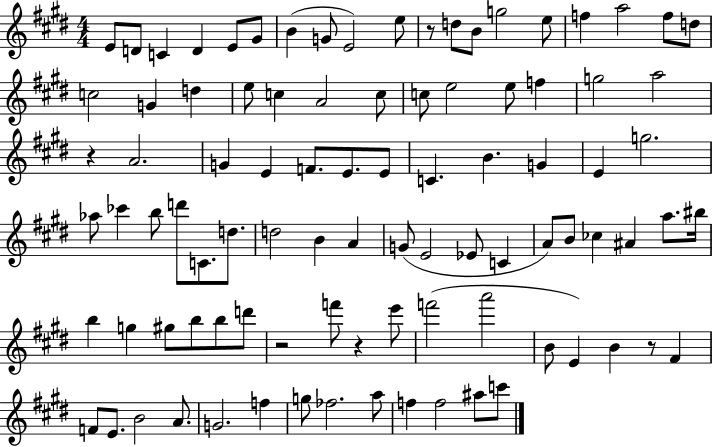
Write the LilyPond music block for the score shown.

{
  \clef treble
  \numericTimeSignature
  \time 4/4
  \key e \major
  e'8 d'8 c'4 d'4 e'8 gis'8 | b'4( g'8 e'2) e''8 | r8 d''8 b'8 g''2 e''8 | f''4 a''2 f''8 d''8 | \break c''2 g'4 d''4 | e''8 c''4 a'2 c''8 | c''8 e''2 e''8 f''4 | g''2 a''2 | \break r4 a'2. | g'4 e'4 f'8. e'8. e'8 | c'4. b'4. g'4 | e'4 g''2. | \break aes''8 ces'''4 b''8 d'''8 c'8. d''8. | d''2 b'4 a'4 | g'8( e'2 ees'8 c'4 | a'8) b'8 ces''4 ais'4 a''8. bis''16 | \break b''4 g''4 gis''8 b''8 b''8 d'''8 | r2 f'''8 r4 e'''8 | f'''2( a'''2 | b'8 e'4) b'4 r8 fis'4 | \break f'8 e'8. b'2 a'8. | g'2. f''4 | g''8 fes''2. a''8 | f''4 f''2 ais''8 c'''8 | \break \bar "|."
}